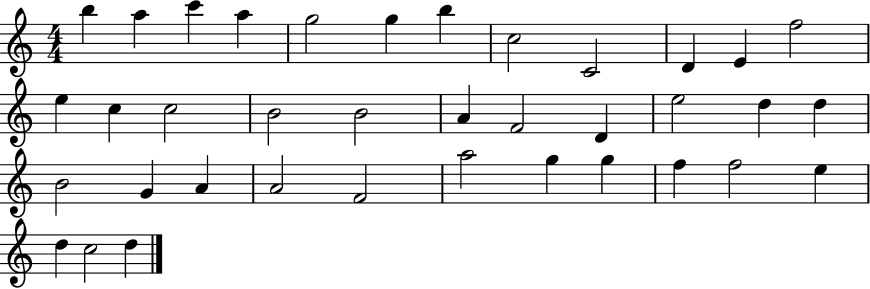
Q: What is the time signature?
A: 4/4